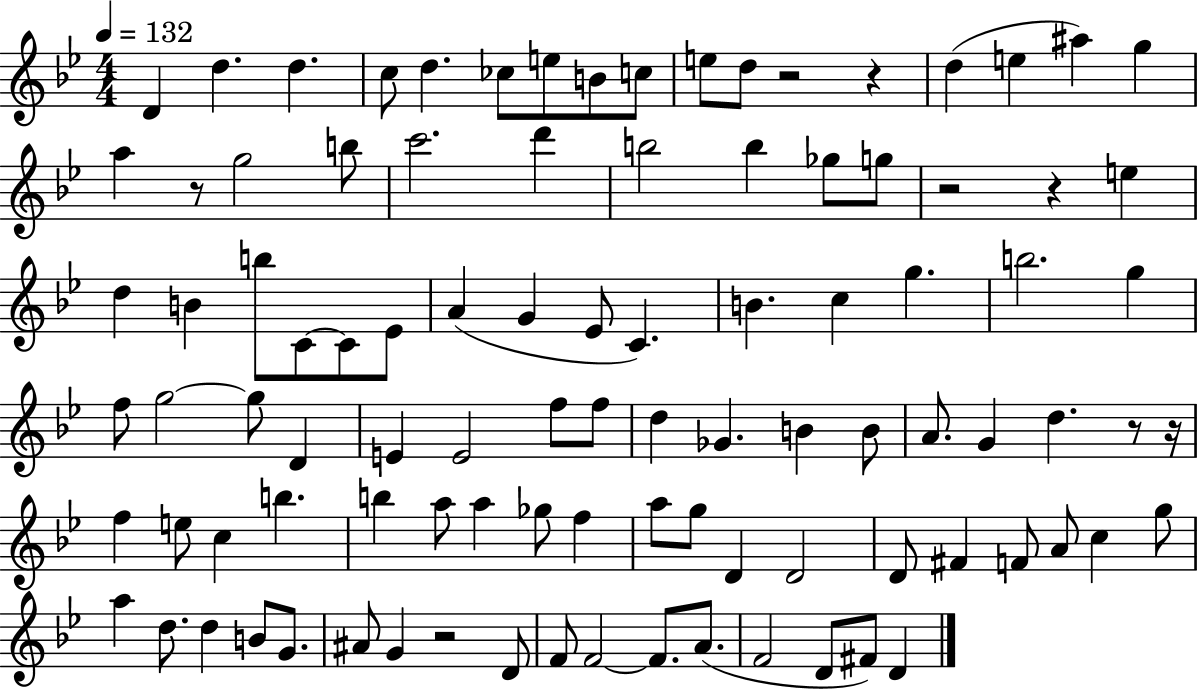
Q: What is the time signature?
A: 4/4